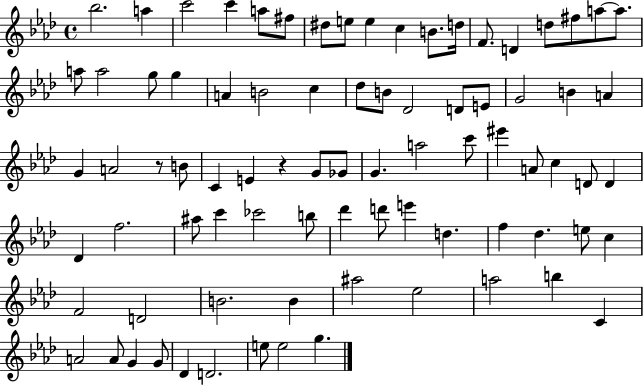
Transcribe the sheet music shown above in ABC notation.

X:1
T:
M:C
L:1/8
K:Ab
b6 =a2 | c'4 c'2 =a ^f | ^d =e =e2 c2 =B3/2 =d/2 | F3/2 =D2 =d ^f =a- =a3/2 |
=a =a4 g g2 | =A2 =B4 c2 | d =B D4 =D =E | G4 =B2 =A2 |
G2 =A4 z =B | C2 =E2 z2 G _G | G3 =a4 c' | ^e'2 =A c2 =D =D2 |
D2 f6 | ^a c'2 _c'4 =b | d'2 =d' =e'2 =d3 | f2 d3 =e c2 |
F4 =D4 | =B6 =B2 | ^a4 e4 | =a4 =b2 C2 |
=A4 =A G2 G | D2 =D6 | =e =e4 g3 |]